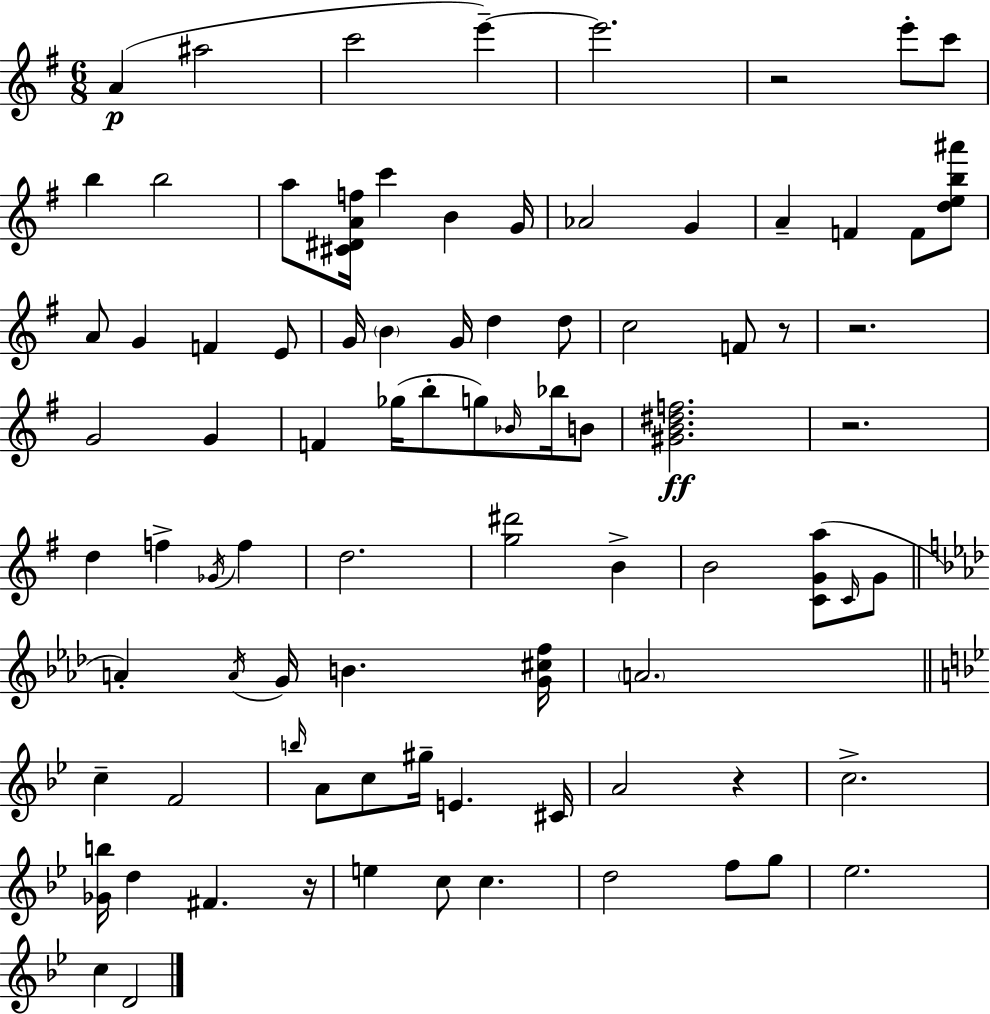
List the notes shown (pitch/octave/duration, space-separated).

A4/q A#5/h C6/h E6/q E6/h. R/h E6/e C6/e B5/q B5/h A5/e [C#4,D#4,A4,F5]/s C6/q B4/q G4/s Ab4/h G4/q A4/q F4/q F4/e [D5,E5,B5,A#6]/e A4/e G4/q F4/q E4/e G4/s B4/q G4/s D5/q D5/e C5/h F4/e R/e R/h. G4/h G4/q F4/q Gb5/s B5/e G5/e {Bb4/s} Bb5/s B4/e [G#4,B4,D#5,F5]/h. R/h. D5/q F5/q {Gb4/s} F5/q D5/h. [G5,D#6]/h B4/q B4/h [C4,G4,A5]/e {C4/s} G4/e A4/q {A4/s} G4/s B4/q. [G4,C#5,F5]/s A4/h. C5/q F4/h {B5/s} A4/e C5/e G#5/s E4/q. C#4/s A4/h R/q C5/h. [Gb4,B5]/s D5/q F#4/q. R/s E5/q C5/e C5/q. D5/h F5/e G5/e Eb5/h. C5/q D4/h